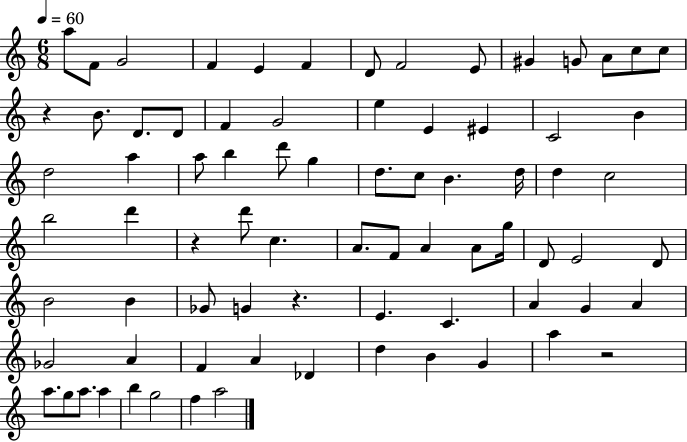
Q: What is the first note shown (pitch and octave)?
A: A5